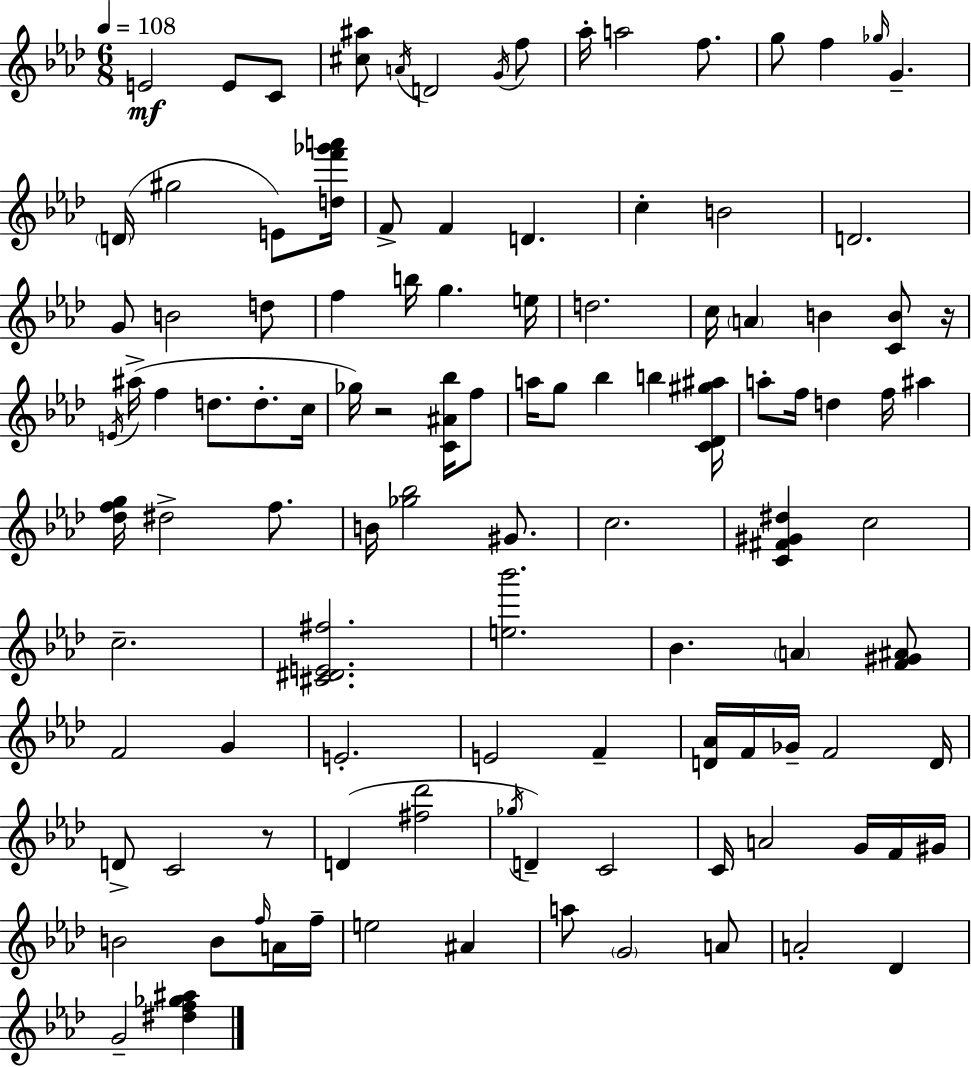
{
  \clef treble
  \numericTimeSignature
  \time 6/8
  \key aes \major
  \tempo 4 = 108
  e'2\mf e'8 c'8 | <cis'' ais''>8 \acciaccatura { a'16 } d'2 \acciaccatura { g'16 } f''8 | aes''16-. a''2 f''8. | g''8 f''4 \grace { ges''16 } g'4.-- | \break \parenthesize d'16( gis''2 e'8) <d'' f''' ges''' a'''>16 | f'8-> f'4 d'4. | c''4-. b'2 | d'2. | \break g'8 b'2 d''8 | f''4 b''16 g''4. e''16 | d''2. | c''16 \parenthesize a'4 b'4 <c' b'>8 r16 | \break \acciaccatura { e'16 } ais''16->( f''4 d''8. d''8.-. c''16 | ges''16) r2 <c' ais' bes''>16 f''8 | a''16 g''8 bes''4 b''4 <c' des' gis'' ais''>16 | a''8-. f''16 d''4 f''16 ais''4 | \break <des'' f'' g''>16 dis''2-> f''8. | b'16 <ges'' bes''>2 gis'8. | c''2. | <c' fis' gis' dis''>4 c''2 | \break c''2.-- | <cis' dis' e' fis''>2. | <e'' bes'''>2. | bes'4. \parenthesize a'4 <f' gis' ais'>8 | \break f'2 g'4 | e'2.-. | e'2 f'4-- | <d' aes'>16 f'16 ges'16-- f'2 d'16 | \break d'8-> c'2 r8 | d'4( <fis'' des'''>2 | \acciaccatura { ges''16 }) d'4-- c'2 | c'16 a'2 g'16 f'16 gis'16 | \break b'2 b'8 \grace { f''16 } a'16 f''16-- | e''2 ais'4 | a''8 \parenthesize g'2 a'8 | a'2-. des'4 | \break g'2-- <dis'' f'' ges'' ais''>4 | \bar "|."
}